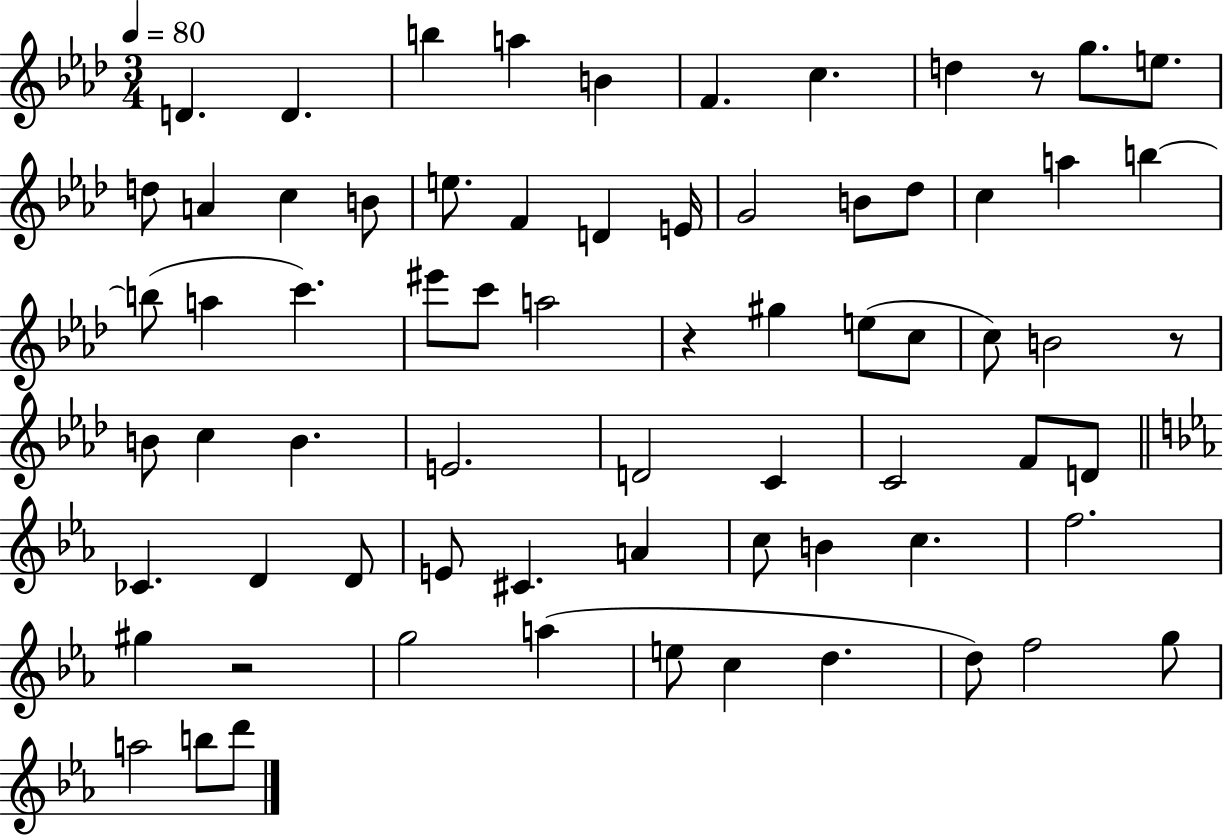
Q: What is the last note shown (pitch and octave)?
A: D6